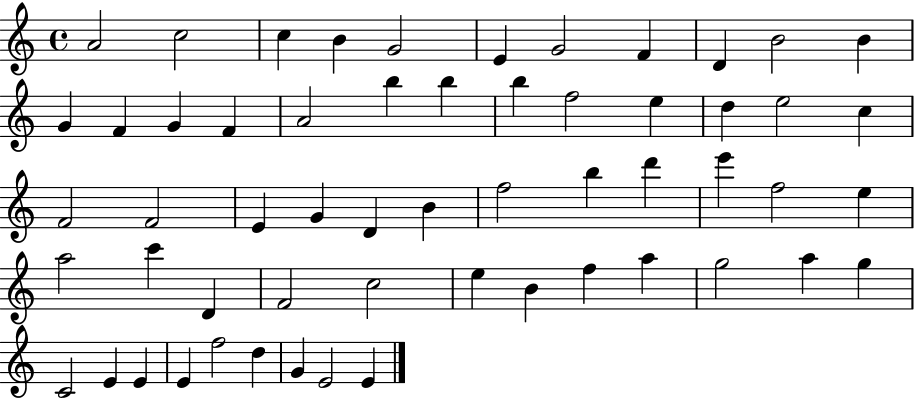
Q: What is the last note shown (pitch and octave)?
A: E4